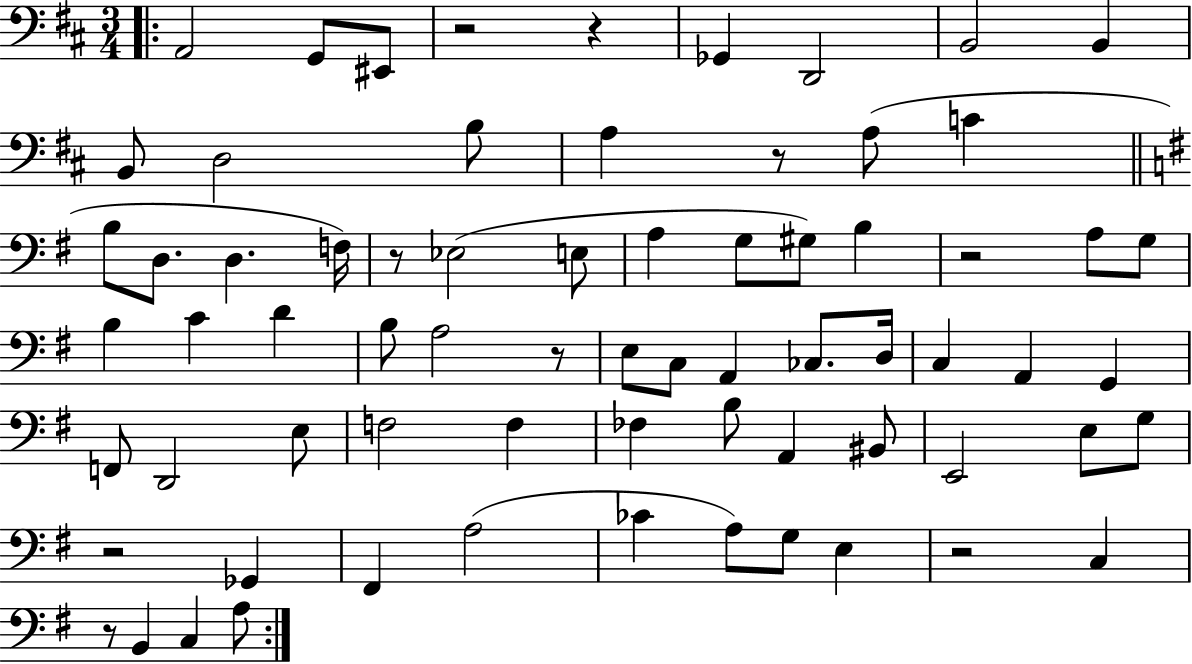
{
  \clef bass
  \numericTimeSignature
  \time 3/4
  \key d \major
  \repeat volta 2 { \bar ".|:" a,2 g,8 eis,8 | r2 r4 | ges,4 d,2 | b,2 b,4 | \break b,8 d2 b8 | a4 r8 a8( c'4 | \bar "||" \break \key g \major b8 d8. d4. f16) | r8 ees2( e8 | a4 g8 gis8) b4 | r2 a8 g8 | \break b4 c'4 d'4 | b8 a2 r8 | e8 c8 a,4 ces8. d16 | c4 a,4 g,4 | \break f,8 d,2 e8 | f2 f4 | fes4 b8 a,4 bis,8 | e,2 e8 g8 | \break r2 ges,4 | fis,4 a2( | ces'4 a8) g8 e4 | r2 c4 | \break r8 b,4 c4 a8 | }
}